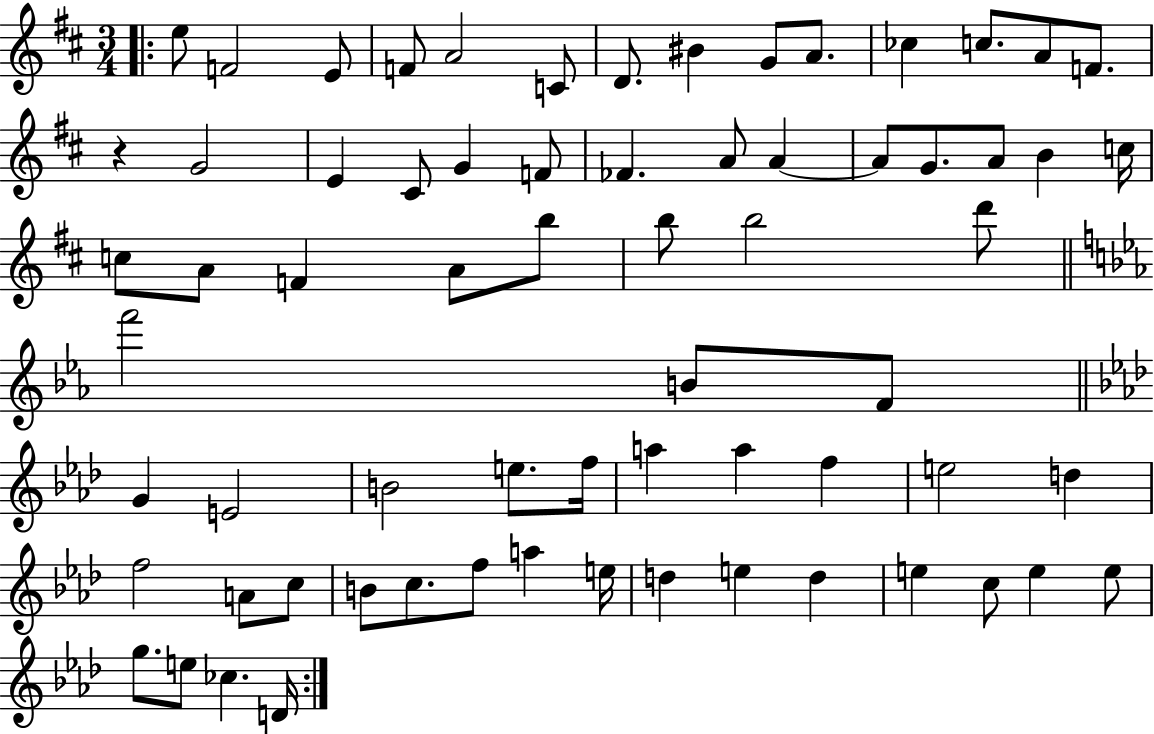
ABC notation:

X:1
T:
M:3/4
L:1/8
K:D
|: e =F4 E | =F A4 =C | D3/2 ^B2 G A3/2 | _c2 =c3/2 A =F3/2 |
z2 G4 | E2 C G2 =F | _F3 A A2- | A G3/2 A B2 =c/2 |
=c A =F2 A b | b b4 d' ||
K:Eb
f'4 =B F ||
K:Ab
G2 =E4 | =B4 =e3/2 f/2 | =a2 =a2 f2 | =e4 =d2 |
f4 =A c | =B c3/2 f =a2 =e/2 | =d2 =e2 =d2 | =e2 c =e2 =e |
g3/2 =e _c3 =D/2 :|